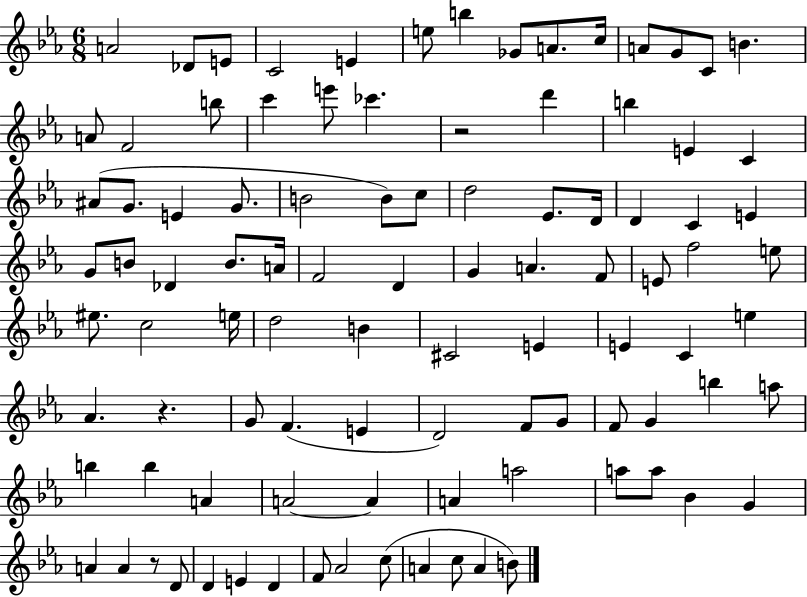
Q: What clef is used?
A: treble